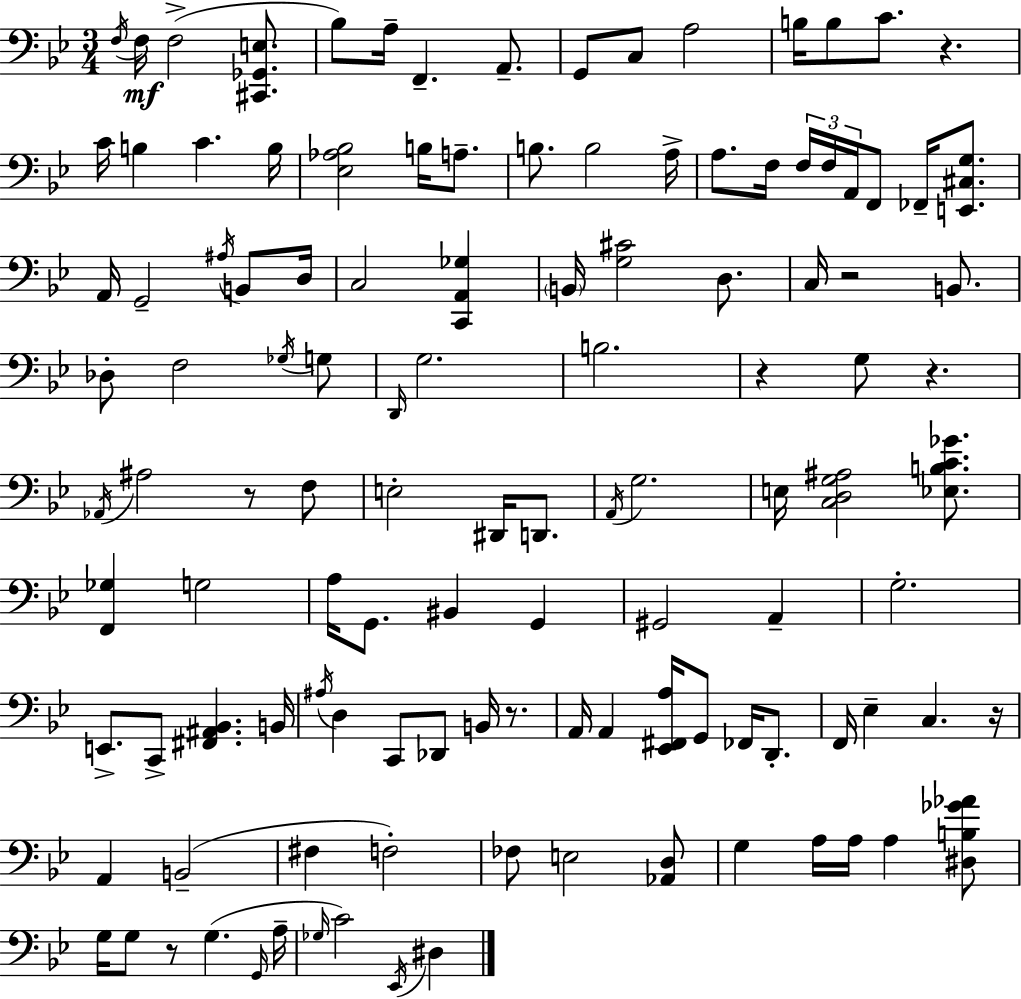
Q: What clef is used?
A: bass